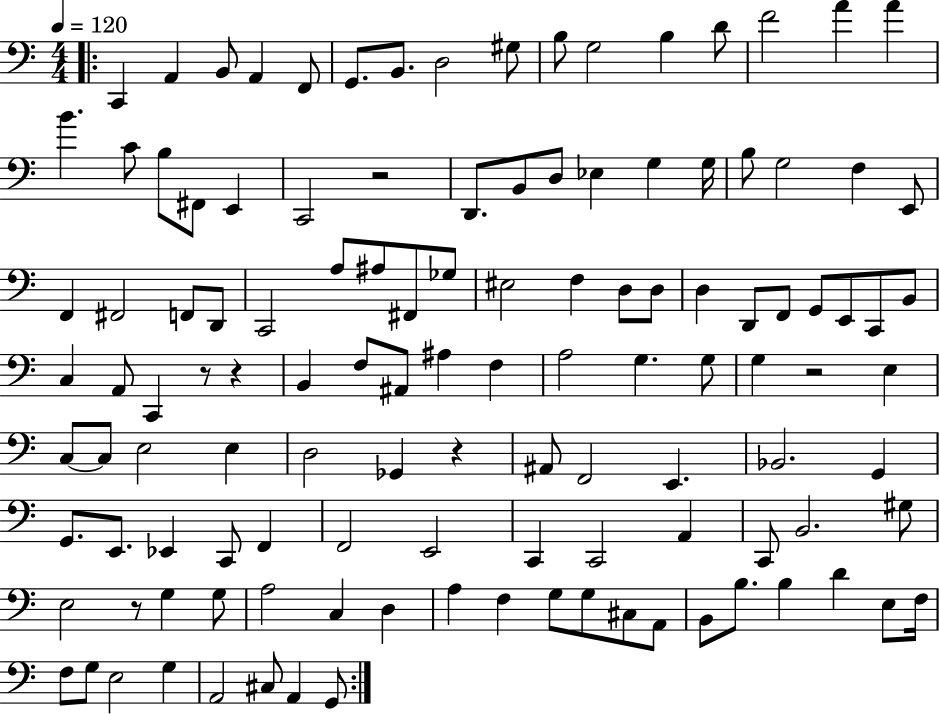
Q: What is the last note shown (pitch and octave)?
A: G2